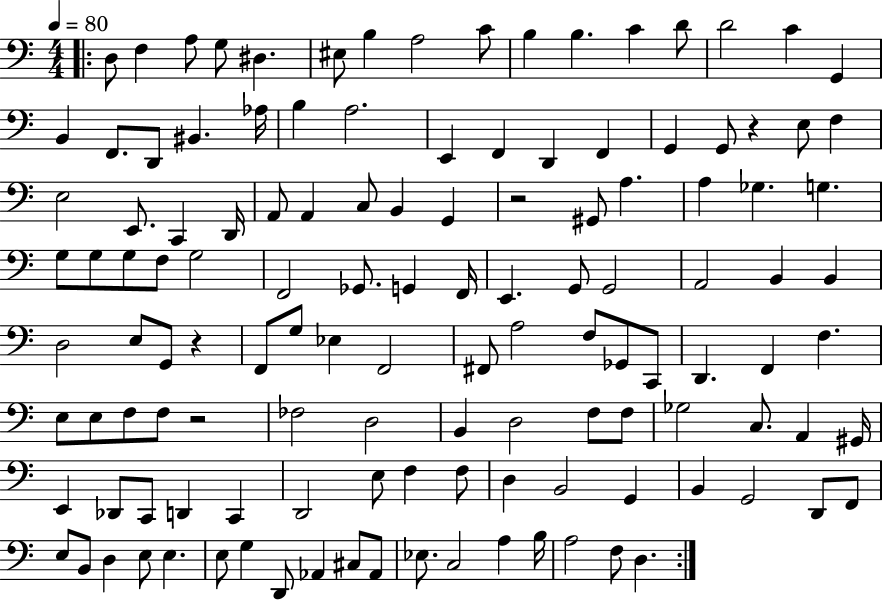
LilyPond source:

{
  \clef bass
  \numericTimeSignature
  \time 4/4
  \key c \major
  \tempo 4 = 80
  \repeat volta 2 { \bar ".|:" d8 f4 a8 g8 dis4. | eis8 b4 a2 c'8 | b4 b4. c'4 d'8 | d'2 c'4 g,4 | \break b,4 f,8. d,8 bis,4. aes16 | b4 a2. | e,4 f,4 d,4 f,4 | g,4 g,8 r4 e8 f4 | \break e2 e,8. c,4 d,16 | a,8 a,4 c8 b,4 g,4 | r2 gis,8 a4. | a4 ges4. g4. | \break g8 g8 g8 f8 g2 | f,2 ges,8. g,4 f,16 | e,4. g,8 g,2 | a,2 b,4 b,4 | \break d2 e8 g,8 r4 | f,8 g8 ees4 f,2 | fis,8 a2 f8 ges,8 c,8 | d,4. f,4 f4. | \break e8 e8 f8 f8 r2 | fes2 d2 | b,4 d2 f8 f8 | ges2 c8. a,4 gis,16 | \break e,4 des,8 c,8 d,4 c,4 | d,2 e8 f4 f8 | d4 b,2 g,4 | b,4 g,2 d,8 f,8 | \break e8 b,8 d4 e8 e4. | e8 g4 d,8 aes,4 cis8 aes,8 | ees8. c2 a4 b16 | a2 f8 d4. | \break }
}